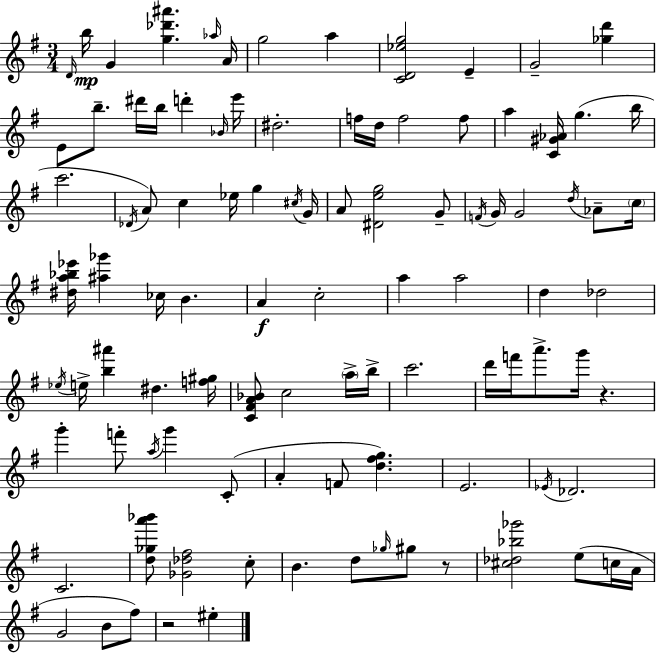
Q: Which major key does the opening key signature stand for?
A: G major